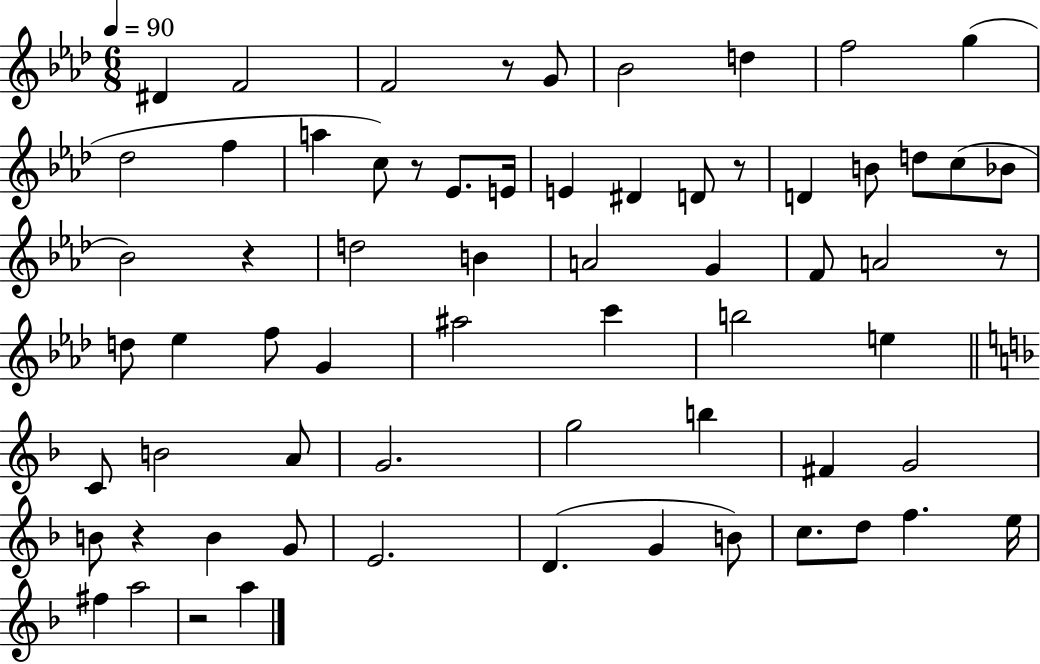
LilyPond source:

{
  \clef treble
  \numericTimeSignature
  \time 6/8
  \key aes \major
  \tempo 4 = 90
  dis'4 f'2 | f'2 r8 g'8 | bes'2 d''4 | f''2 g''4( | \break des''2 f''4 | a''4 c''8) r8 ees'8. e'16 | e'4 dis'4 d'8 r8 | d'4 b'8 d''8 c''8( bes'8 | \break bes'2) r4 | d''2 b'4 | a'2 g'4 | f'8 a'2 r8 | \break d''8 ees''4 f''8 g'4 | ais''2 c'''4 | b''2 e''4 | \bar "||" \break \key f \major c'8 b'2 a'8 | g'2. | g''2 b''4 | fis'4 g'2 | \break b'8 r4 b'4 g'8 | e'2. | d'4.( g'4 b'8) | c''8. d''8 f''4. e''16 | \break fis''4 a''2 | r2 a''4 | \bar "|."
}